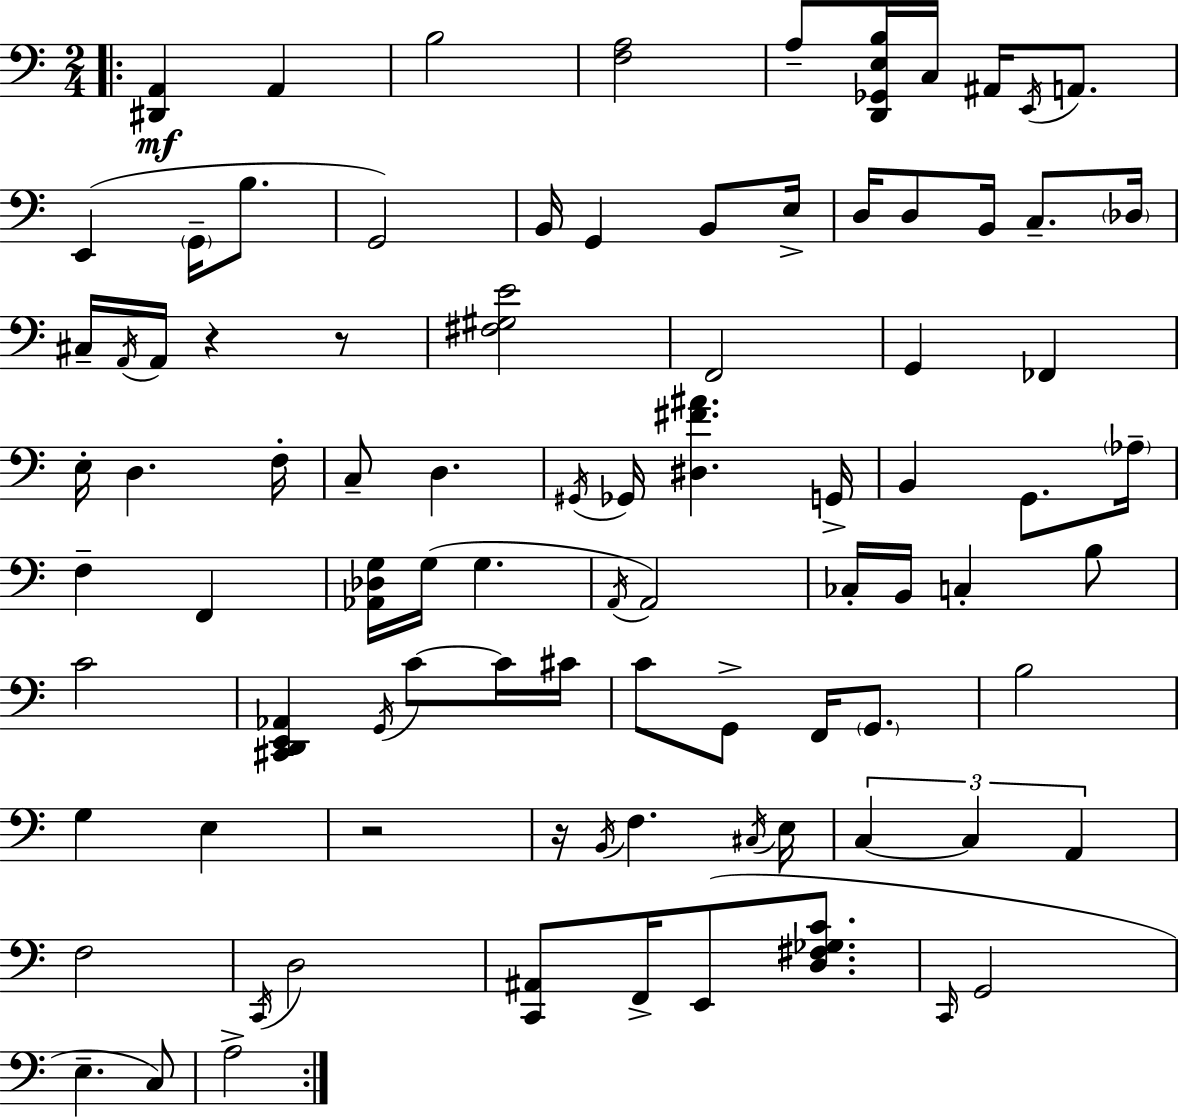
{
  \clef bass
  \numericTimeSignature
  \time 2/4
  \key c \major
  \repeat volta 2 { \bar ".|:" <dis, a,>4\mf a,4 | b2 | <f a>2 | a8-- <d, ges, e b>16 c16 ais,16 \acciaccatura { e,16 } a,8. | \break e,4( \parenthesize g,16-- b8. | g,2) | b,16 g,4 b,8 e16-> | d16 d8 b,16 c8.-- \parenthesize des16 | \break cis16-- \acciaccatura { a,16 } a,16 r4 r8 | <fis gis e'>2 | f,2 | g,4 fes,4 | \break e16-. d4. f16-. | c8-- d4. | \acciaccatura { gis,16 } ges,16 <dis fis' ais'>4. g,16-> | b,4 g,8. \parenthesize aes16-- | \break f4-- f,4 | <aes, des g>16 g16( g4. | \acciaccatura { a,16 }) a,2 | ces16-. b,16 c4-. b8 | \break c'2 | <cis, d, e, aes,>4 \acciaccatura { g,16 } c'8~ c'16 cis'16 | c'8 g,8-> f,16 \parenthesize g,8. | b2 | \break g4 e4 | r2 | r16 \acciaccatura { b,16 } f4. \acciaccatura { cis16 } e16 | \tuplet 3/2 { c4~ c4 a,4 } | \break f2 | \acciaccatura { c,16 } d2 | <c, ais,>8 f,16-> e,8( <d fis ges c'>8. | \grace { c,16 } g,2 | \break e4.-- c8) | a2-> | }
}